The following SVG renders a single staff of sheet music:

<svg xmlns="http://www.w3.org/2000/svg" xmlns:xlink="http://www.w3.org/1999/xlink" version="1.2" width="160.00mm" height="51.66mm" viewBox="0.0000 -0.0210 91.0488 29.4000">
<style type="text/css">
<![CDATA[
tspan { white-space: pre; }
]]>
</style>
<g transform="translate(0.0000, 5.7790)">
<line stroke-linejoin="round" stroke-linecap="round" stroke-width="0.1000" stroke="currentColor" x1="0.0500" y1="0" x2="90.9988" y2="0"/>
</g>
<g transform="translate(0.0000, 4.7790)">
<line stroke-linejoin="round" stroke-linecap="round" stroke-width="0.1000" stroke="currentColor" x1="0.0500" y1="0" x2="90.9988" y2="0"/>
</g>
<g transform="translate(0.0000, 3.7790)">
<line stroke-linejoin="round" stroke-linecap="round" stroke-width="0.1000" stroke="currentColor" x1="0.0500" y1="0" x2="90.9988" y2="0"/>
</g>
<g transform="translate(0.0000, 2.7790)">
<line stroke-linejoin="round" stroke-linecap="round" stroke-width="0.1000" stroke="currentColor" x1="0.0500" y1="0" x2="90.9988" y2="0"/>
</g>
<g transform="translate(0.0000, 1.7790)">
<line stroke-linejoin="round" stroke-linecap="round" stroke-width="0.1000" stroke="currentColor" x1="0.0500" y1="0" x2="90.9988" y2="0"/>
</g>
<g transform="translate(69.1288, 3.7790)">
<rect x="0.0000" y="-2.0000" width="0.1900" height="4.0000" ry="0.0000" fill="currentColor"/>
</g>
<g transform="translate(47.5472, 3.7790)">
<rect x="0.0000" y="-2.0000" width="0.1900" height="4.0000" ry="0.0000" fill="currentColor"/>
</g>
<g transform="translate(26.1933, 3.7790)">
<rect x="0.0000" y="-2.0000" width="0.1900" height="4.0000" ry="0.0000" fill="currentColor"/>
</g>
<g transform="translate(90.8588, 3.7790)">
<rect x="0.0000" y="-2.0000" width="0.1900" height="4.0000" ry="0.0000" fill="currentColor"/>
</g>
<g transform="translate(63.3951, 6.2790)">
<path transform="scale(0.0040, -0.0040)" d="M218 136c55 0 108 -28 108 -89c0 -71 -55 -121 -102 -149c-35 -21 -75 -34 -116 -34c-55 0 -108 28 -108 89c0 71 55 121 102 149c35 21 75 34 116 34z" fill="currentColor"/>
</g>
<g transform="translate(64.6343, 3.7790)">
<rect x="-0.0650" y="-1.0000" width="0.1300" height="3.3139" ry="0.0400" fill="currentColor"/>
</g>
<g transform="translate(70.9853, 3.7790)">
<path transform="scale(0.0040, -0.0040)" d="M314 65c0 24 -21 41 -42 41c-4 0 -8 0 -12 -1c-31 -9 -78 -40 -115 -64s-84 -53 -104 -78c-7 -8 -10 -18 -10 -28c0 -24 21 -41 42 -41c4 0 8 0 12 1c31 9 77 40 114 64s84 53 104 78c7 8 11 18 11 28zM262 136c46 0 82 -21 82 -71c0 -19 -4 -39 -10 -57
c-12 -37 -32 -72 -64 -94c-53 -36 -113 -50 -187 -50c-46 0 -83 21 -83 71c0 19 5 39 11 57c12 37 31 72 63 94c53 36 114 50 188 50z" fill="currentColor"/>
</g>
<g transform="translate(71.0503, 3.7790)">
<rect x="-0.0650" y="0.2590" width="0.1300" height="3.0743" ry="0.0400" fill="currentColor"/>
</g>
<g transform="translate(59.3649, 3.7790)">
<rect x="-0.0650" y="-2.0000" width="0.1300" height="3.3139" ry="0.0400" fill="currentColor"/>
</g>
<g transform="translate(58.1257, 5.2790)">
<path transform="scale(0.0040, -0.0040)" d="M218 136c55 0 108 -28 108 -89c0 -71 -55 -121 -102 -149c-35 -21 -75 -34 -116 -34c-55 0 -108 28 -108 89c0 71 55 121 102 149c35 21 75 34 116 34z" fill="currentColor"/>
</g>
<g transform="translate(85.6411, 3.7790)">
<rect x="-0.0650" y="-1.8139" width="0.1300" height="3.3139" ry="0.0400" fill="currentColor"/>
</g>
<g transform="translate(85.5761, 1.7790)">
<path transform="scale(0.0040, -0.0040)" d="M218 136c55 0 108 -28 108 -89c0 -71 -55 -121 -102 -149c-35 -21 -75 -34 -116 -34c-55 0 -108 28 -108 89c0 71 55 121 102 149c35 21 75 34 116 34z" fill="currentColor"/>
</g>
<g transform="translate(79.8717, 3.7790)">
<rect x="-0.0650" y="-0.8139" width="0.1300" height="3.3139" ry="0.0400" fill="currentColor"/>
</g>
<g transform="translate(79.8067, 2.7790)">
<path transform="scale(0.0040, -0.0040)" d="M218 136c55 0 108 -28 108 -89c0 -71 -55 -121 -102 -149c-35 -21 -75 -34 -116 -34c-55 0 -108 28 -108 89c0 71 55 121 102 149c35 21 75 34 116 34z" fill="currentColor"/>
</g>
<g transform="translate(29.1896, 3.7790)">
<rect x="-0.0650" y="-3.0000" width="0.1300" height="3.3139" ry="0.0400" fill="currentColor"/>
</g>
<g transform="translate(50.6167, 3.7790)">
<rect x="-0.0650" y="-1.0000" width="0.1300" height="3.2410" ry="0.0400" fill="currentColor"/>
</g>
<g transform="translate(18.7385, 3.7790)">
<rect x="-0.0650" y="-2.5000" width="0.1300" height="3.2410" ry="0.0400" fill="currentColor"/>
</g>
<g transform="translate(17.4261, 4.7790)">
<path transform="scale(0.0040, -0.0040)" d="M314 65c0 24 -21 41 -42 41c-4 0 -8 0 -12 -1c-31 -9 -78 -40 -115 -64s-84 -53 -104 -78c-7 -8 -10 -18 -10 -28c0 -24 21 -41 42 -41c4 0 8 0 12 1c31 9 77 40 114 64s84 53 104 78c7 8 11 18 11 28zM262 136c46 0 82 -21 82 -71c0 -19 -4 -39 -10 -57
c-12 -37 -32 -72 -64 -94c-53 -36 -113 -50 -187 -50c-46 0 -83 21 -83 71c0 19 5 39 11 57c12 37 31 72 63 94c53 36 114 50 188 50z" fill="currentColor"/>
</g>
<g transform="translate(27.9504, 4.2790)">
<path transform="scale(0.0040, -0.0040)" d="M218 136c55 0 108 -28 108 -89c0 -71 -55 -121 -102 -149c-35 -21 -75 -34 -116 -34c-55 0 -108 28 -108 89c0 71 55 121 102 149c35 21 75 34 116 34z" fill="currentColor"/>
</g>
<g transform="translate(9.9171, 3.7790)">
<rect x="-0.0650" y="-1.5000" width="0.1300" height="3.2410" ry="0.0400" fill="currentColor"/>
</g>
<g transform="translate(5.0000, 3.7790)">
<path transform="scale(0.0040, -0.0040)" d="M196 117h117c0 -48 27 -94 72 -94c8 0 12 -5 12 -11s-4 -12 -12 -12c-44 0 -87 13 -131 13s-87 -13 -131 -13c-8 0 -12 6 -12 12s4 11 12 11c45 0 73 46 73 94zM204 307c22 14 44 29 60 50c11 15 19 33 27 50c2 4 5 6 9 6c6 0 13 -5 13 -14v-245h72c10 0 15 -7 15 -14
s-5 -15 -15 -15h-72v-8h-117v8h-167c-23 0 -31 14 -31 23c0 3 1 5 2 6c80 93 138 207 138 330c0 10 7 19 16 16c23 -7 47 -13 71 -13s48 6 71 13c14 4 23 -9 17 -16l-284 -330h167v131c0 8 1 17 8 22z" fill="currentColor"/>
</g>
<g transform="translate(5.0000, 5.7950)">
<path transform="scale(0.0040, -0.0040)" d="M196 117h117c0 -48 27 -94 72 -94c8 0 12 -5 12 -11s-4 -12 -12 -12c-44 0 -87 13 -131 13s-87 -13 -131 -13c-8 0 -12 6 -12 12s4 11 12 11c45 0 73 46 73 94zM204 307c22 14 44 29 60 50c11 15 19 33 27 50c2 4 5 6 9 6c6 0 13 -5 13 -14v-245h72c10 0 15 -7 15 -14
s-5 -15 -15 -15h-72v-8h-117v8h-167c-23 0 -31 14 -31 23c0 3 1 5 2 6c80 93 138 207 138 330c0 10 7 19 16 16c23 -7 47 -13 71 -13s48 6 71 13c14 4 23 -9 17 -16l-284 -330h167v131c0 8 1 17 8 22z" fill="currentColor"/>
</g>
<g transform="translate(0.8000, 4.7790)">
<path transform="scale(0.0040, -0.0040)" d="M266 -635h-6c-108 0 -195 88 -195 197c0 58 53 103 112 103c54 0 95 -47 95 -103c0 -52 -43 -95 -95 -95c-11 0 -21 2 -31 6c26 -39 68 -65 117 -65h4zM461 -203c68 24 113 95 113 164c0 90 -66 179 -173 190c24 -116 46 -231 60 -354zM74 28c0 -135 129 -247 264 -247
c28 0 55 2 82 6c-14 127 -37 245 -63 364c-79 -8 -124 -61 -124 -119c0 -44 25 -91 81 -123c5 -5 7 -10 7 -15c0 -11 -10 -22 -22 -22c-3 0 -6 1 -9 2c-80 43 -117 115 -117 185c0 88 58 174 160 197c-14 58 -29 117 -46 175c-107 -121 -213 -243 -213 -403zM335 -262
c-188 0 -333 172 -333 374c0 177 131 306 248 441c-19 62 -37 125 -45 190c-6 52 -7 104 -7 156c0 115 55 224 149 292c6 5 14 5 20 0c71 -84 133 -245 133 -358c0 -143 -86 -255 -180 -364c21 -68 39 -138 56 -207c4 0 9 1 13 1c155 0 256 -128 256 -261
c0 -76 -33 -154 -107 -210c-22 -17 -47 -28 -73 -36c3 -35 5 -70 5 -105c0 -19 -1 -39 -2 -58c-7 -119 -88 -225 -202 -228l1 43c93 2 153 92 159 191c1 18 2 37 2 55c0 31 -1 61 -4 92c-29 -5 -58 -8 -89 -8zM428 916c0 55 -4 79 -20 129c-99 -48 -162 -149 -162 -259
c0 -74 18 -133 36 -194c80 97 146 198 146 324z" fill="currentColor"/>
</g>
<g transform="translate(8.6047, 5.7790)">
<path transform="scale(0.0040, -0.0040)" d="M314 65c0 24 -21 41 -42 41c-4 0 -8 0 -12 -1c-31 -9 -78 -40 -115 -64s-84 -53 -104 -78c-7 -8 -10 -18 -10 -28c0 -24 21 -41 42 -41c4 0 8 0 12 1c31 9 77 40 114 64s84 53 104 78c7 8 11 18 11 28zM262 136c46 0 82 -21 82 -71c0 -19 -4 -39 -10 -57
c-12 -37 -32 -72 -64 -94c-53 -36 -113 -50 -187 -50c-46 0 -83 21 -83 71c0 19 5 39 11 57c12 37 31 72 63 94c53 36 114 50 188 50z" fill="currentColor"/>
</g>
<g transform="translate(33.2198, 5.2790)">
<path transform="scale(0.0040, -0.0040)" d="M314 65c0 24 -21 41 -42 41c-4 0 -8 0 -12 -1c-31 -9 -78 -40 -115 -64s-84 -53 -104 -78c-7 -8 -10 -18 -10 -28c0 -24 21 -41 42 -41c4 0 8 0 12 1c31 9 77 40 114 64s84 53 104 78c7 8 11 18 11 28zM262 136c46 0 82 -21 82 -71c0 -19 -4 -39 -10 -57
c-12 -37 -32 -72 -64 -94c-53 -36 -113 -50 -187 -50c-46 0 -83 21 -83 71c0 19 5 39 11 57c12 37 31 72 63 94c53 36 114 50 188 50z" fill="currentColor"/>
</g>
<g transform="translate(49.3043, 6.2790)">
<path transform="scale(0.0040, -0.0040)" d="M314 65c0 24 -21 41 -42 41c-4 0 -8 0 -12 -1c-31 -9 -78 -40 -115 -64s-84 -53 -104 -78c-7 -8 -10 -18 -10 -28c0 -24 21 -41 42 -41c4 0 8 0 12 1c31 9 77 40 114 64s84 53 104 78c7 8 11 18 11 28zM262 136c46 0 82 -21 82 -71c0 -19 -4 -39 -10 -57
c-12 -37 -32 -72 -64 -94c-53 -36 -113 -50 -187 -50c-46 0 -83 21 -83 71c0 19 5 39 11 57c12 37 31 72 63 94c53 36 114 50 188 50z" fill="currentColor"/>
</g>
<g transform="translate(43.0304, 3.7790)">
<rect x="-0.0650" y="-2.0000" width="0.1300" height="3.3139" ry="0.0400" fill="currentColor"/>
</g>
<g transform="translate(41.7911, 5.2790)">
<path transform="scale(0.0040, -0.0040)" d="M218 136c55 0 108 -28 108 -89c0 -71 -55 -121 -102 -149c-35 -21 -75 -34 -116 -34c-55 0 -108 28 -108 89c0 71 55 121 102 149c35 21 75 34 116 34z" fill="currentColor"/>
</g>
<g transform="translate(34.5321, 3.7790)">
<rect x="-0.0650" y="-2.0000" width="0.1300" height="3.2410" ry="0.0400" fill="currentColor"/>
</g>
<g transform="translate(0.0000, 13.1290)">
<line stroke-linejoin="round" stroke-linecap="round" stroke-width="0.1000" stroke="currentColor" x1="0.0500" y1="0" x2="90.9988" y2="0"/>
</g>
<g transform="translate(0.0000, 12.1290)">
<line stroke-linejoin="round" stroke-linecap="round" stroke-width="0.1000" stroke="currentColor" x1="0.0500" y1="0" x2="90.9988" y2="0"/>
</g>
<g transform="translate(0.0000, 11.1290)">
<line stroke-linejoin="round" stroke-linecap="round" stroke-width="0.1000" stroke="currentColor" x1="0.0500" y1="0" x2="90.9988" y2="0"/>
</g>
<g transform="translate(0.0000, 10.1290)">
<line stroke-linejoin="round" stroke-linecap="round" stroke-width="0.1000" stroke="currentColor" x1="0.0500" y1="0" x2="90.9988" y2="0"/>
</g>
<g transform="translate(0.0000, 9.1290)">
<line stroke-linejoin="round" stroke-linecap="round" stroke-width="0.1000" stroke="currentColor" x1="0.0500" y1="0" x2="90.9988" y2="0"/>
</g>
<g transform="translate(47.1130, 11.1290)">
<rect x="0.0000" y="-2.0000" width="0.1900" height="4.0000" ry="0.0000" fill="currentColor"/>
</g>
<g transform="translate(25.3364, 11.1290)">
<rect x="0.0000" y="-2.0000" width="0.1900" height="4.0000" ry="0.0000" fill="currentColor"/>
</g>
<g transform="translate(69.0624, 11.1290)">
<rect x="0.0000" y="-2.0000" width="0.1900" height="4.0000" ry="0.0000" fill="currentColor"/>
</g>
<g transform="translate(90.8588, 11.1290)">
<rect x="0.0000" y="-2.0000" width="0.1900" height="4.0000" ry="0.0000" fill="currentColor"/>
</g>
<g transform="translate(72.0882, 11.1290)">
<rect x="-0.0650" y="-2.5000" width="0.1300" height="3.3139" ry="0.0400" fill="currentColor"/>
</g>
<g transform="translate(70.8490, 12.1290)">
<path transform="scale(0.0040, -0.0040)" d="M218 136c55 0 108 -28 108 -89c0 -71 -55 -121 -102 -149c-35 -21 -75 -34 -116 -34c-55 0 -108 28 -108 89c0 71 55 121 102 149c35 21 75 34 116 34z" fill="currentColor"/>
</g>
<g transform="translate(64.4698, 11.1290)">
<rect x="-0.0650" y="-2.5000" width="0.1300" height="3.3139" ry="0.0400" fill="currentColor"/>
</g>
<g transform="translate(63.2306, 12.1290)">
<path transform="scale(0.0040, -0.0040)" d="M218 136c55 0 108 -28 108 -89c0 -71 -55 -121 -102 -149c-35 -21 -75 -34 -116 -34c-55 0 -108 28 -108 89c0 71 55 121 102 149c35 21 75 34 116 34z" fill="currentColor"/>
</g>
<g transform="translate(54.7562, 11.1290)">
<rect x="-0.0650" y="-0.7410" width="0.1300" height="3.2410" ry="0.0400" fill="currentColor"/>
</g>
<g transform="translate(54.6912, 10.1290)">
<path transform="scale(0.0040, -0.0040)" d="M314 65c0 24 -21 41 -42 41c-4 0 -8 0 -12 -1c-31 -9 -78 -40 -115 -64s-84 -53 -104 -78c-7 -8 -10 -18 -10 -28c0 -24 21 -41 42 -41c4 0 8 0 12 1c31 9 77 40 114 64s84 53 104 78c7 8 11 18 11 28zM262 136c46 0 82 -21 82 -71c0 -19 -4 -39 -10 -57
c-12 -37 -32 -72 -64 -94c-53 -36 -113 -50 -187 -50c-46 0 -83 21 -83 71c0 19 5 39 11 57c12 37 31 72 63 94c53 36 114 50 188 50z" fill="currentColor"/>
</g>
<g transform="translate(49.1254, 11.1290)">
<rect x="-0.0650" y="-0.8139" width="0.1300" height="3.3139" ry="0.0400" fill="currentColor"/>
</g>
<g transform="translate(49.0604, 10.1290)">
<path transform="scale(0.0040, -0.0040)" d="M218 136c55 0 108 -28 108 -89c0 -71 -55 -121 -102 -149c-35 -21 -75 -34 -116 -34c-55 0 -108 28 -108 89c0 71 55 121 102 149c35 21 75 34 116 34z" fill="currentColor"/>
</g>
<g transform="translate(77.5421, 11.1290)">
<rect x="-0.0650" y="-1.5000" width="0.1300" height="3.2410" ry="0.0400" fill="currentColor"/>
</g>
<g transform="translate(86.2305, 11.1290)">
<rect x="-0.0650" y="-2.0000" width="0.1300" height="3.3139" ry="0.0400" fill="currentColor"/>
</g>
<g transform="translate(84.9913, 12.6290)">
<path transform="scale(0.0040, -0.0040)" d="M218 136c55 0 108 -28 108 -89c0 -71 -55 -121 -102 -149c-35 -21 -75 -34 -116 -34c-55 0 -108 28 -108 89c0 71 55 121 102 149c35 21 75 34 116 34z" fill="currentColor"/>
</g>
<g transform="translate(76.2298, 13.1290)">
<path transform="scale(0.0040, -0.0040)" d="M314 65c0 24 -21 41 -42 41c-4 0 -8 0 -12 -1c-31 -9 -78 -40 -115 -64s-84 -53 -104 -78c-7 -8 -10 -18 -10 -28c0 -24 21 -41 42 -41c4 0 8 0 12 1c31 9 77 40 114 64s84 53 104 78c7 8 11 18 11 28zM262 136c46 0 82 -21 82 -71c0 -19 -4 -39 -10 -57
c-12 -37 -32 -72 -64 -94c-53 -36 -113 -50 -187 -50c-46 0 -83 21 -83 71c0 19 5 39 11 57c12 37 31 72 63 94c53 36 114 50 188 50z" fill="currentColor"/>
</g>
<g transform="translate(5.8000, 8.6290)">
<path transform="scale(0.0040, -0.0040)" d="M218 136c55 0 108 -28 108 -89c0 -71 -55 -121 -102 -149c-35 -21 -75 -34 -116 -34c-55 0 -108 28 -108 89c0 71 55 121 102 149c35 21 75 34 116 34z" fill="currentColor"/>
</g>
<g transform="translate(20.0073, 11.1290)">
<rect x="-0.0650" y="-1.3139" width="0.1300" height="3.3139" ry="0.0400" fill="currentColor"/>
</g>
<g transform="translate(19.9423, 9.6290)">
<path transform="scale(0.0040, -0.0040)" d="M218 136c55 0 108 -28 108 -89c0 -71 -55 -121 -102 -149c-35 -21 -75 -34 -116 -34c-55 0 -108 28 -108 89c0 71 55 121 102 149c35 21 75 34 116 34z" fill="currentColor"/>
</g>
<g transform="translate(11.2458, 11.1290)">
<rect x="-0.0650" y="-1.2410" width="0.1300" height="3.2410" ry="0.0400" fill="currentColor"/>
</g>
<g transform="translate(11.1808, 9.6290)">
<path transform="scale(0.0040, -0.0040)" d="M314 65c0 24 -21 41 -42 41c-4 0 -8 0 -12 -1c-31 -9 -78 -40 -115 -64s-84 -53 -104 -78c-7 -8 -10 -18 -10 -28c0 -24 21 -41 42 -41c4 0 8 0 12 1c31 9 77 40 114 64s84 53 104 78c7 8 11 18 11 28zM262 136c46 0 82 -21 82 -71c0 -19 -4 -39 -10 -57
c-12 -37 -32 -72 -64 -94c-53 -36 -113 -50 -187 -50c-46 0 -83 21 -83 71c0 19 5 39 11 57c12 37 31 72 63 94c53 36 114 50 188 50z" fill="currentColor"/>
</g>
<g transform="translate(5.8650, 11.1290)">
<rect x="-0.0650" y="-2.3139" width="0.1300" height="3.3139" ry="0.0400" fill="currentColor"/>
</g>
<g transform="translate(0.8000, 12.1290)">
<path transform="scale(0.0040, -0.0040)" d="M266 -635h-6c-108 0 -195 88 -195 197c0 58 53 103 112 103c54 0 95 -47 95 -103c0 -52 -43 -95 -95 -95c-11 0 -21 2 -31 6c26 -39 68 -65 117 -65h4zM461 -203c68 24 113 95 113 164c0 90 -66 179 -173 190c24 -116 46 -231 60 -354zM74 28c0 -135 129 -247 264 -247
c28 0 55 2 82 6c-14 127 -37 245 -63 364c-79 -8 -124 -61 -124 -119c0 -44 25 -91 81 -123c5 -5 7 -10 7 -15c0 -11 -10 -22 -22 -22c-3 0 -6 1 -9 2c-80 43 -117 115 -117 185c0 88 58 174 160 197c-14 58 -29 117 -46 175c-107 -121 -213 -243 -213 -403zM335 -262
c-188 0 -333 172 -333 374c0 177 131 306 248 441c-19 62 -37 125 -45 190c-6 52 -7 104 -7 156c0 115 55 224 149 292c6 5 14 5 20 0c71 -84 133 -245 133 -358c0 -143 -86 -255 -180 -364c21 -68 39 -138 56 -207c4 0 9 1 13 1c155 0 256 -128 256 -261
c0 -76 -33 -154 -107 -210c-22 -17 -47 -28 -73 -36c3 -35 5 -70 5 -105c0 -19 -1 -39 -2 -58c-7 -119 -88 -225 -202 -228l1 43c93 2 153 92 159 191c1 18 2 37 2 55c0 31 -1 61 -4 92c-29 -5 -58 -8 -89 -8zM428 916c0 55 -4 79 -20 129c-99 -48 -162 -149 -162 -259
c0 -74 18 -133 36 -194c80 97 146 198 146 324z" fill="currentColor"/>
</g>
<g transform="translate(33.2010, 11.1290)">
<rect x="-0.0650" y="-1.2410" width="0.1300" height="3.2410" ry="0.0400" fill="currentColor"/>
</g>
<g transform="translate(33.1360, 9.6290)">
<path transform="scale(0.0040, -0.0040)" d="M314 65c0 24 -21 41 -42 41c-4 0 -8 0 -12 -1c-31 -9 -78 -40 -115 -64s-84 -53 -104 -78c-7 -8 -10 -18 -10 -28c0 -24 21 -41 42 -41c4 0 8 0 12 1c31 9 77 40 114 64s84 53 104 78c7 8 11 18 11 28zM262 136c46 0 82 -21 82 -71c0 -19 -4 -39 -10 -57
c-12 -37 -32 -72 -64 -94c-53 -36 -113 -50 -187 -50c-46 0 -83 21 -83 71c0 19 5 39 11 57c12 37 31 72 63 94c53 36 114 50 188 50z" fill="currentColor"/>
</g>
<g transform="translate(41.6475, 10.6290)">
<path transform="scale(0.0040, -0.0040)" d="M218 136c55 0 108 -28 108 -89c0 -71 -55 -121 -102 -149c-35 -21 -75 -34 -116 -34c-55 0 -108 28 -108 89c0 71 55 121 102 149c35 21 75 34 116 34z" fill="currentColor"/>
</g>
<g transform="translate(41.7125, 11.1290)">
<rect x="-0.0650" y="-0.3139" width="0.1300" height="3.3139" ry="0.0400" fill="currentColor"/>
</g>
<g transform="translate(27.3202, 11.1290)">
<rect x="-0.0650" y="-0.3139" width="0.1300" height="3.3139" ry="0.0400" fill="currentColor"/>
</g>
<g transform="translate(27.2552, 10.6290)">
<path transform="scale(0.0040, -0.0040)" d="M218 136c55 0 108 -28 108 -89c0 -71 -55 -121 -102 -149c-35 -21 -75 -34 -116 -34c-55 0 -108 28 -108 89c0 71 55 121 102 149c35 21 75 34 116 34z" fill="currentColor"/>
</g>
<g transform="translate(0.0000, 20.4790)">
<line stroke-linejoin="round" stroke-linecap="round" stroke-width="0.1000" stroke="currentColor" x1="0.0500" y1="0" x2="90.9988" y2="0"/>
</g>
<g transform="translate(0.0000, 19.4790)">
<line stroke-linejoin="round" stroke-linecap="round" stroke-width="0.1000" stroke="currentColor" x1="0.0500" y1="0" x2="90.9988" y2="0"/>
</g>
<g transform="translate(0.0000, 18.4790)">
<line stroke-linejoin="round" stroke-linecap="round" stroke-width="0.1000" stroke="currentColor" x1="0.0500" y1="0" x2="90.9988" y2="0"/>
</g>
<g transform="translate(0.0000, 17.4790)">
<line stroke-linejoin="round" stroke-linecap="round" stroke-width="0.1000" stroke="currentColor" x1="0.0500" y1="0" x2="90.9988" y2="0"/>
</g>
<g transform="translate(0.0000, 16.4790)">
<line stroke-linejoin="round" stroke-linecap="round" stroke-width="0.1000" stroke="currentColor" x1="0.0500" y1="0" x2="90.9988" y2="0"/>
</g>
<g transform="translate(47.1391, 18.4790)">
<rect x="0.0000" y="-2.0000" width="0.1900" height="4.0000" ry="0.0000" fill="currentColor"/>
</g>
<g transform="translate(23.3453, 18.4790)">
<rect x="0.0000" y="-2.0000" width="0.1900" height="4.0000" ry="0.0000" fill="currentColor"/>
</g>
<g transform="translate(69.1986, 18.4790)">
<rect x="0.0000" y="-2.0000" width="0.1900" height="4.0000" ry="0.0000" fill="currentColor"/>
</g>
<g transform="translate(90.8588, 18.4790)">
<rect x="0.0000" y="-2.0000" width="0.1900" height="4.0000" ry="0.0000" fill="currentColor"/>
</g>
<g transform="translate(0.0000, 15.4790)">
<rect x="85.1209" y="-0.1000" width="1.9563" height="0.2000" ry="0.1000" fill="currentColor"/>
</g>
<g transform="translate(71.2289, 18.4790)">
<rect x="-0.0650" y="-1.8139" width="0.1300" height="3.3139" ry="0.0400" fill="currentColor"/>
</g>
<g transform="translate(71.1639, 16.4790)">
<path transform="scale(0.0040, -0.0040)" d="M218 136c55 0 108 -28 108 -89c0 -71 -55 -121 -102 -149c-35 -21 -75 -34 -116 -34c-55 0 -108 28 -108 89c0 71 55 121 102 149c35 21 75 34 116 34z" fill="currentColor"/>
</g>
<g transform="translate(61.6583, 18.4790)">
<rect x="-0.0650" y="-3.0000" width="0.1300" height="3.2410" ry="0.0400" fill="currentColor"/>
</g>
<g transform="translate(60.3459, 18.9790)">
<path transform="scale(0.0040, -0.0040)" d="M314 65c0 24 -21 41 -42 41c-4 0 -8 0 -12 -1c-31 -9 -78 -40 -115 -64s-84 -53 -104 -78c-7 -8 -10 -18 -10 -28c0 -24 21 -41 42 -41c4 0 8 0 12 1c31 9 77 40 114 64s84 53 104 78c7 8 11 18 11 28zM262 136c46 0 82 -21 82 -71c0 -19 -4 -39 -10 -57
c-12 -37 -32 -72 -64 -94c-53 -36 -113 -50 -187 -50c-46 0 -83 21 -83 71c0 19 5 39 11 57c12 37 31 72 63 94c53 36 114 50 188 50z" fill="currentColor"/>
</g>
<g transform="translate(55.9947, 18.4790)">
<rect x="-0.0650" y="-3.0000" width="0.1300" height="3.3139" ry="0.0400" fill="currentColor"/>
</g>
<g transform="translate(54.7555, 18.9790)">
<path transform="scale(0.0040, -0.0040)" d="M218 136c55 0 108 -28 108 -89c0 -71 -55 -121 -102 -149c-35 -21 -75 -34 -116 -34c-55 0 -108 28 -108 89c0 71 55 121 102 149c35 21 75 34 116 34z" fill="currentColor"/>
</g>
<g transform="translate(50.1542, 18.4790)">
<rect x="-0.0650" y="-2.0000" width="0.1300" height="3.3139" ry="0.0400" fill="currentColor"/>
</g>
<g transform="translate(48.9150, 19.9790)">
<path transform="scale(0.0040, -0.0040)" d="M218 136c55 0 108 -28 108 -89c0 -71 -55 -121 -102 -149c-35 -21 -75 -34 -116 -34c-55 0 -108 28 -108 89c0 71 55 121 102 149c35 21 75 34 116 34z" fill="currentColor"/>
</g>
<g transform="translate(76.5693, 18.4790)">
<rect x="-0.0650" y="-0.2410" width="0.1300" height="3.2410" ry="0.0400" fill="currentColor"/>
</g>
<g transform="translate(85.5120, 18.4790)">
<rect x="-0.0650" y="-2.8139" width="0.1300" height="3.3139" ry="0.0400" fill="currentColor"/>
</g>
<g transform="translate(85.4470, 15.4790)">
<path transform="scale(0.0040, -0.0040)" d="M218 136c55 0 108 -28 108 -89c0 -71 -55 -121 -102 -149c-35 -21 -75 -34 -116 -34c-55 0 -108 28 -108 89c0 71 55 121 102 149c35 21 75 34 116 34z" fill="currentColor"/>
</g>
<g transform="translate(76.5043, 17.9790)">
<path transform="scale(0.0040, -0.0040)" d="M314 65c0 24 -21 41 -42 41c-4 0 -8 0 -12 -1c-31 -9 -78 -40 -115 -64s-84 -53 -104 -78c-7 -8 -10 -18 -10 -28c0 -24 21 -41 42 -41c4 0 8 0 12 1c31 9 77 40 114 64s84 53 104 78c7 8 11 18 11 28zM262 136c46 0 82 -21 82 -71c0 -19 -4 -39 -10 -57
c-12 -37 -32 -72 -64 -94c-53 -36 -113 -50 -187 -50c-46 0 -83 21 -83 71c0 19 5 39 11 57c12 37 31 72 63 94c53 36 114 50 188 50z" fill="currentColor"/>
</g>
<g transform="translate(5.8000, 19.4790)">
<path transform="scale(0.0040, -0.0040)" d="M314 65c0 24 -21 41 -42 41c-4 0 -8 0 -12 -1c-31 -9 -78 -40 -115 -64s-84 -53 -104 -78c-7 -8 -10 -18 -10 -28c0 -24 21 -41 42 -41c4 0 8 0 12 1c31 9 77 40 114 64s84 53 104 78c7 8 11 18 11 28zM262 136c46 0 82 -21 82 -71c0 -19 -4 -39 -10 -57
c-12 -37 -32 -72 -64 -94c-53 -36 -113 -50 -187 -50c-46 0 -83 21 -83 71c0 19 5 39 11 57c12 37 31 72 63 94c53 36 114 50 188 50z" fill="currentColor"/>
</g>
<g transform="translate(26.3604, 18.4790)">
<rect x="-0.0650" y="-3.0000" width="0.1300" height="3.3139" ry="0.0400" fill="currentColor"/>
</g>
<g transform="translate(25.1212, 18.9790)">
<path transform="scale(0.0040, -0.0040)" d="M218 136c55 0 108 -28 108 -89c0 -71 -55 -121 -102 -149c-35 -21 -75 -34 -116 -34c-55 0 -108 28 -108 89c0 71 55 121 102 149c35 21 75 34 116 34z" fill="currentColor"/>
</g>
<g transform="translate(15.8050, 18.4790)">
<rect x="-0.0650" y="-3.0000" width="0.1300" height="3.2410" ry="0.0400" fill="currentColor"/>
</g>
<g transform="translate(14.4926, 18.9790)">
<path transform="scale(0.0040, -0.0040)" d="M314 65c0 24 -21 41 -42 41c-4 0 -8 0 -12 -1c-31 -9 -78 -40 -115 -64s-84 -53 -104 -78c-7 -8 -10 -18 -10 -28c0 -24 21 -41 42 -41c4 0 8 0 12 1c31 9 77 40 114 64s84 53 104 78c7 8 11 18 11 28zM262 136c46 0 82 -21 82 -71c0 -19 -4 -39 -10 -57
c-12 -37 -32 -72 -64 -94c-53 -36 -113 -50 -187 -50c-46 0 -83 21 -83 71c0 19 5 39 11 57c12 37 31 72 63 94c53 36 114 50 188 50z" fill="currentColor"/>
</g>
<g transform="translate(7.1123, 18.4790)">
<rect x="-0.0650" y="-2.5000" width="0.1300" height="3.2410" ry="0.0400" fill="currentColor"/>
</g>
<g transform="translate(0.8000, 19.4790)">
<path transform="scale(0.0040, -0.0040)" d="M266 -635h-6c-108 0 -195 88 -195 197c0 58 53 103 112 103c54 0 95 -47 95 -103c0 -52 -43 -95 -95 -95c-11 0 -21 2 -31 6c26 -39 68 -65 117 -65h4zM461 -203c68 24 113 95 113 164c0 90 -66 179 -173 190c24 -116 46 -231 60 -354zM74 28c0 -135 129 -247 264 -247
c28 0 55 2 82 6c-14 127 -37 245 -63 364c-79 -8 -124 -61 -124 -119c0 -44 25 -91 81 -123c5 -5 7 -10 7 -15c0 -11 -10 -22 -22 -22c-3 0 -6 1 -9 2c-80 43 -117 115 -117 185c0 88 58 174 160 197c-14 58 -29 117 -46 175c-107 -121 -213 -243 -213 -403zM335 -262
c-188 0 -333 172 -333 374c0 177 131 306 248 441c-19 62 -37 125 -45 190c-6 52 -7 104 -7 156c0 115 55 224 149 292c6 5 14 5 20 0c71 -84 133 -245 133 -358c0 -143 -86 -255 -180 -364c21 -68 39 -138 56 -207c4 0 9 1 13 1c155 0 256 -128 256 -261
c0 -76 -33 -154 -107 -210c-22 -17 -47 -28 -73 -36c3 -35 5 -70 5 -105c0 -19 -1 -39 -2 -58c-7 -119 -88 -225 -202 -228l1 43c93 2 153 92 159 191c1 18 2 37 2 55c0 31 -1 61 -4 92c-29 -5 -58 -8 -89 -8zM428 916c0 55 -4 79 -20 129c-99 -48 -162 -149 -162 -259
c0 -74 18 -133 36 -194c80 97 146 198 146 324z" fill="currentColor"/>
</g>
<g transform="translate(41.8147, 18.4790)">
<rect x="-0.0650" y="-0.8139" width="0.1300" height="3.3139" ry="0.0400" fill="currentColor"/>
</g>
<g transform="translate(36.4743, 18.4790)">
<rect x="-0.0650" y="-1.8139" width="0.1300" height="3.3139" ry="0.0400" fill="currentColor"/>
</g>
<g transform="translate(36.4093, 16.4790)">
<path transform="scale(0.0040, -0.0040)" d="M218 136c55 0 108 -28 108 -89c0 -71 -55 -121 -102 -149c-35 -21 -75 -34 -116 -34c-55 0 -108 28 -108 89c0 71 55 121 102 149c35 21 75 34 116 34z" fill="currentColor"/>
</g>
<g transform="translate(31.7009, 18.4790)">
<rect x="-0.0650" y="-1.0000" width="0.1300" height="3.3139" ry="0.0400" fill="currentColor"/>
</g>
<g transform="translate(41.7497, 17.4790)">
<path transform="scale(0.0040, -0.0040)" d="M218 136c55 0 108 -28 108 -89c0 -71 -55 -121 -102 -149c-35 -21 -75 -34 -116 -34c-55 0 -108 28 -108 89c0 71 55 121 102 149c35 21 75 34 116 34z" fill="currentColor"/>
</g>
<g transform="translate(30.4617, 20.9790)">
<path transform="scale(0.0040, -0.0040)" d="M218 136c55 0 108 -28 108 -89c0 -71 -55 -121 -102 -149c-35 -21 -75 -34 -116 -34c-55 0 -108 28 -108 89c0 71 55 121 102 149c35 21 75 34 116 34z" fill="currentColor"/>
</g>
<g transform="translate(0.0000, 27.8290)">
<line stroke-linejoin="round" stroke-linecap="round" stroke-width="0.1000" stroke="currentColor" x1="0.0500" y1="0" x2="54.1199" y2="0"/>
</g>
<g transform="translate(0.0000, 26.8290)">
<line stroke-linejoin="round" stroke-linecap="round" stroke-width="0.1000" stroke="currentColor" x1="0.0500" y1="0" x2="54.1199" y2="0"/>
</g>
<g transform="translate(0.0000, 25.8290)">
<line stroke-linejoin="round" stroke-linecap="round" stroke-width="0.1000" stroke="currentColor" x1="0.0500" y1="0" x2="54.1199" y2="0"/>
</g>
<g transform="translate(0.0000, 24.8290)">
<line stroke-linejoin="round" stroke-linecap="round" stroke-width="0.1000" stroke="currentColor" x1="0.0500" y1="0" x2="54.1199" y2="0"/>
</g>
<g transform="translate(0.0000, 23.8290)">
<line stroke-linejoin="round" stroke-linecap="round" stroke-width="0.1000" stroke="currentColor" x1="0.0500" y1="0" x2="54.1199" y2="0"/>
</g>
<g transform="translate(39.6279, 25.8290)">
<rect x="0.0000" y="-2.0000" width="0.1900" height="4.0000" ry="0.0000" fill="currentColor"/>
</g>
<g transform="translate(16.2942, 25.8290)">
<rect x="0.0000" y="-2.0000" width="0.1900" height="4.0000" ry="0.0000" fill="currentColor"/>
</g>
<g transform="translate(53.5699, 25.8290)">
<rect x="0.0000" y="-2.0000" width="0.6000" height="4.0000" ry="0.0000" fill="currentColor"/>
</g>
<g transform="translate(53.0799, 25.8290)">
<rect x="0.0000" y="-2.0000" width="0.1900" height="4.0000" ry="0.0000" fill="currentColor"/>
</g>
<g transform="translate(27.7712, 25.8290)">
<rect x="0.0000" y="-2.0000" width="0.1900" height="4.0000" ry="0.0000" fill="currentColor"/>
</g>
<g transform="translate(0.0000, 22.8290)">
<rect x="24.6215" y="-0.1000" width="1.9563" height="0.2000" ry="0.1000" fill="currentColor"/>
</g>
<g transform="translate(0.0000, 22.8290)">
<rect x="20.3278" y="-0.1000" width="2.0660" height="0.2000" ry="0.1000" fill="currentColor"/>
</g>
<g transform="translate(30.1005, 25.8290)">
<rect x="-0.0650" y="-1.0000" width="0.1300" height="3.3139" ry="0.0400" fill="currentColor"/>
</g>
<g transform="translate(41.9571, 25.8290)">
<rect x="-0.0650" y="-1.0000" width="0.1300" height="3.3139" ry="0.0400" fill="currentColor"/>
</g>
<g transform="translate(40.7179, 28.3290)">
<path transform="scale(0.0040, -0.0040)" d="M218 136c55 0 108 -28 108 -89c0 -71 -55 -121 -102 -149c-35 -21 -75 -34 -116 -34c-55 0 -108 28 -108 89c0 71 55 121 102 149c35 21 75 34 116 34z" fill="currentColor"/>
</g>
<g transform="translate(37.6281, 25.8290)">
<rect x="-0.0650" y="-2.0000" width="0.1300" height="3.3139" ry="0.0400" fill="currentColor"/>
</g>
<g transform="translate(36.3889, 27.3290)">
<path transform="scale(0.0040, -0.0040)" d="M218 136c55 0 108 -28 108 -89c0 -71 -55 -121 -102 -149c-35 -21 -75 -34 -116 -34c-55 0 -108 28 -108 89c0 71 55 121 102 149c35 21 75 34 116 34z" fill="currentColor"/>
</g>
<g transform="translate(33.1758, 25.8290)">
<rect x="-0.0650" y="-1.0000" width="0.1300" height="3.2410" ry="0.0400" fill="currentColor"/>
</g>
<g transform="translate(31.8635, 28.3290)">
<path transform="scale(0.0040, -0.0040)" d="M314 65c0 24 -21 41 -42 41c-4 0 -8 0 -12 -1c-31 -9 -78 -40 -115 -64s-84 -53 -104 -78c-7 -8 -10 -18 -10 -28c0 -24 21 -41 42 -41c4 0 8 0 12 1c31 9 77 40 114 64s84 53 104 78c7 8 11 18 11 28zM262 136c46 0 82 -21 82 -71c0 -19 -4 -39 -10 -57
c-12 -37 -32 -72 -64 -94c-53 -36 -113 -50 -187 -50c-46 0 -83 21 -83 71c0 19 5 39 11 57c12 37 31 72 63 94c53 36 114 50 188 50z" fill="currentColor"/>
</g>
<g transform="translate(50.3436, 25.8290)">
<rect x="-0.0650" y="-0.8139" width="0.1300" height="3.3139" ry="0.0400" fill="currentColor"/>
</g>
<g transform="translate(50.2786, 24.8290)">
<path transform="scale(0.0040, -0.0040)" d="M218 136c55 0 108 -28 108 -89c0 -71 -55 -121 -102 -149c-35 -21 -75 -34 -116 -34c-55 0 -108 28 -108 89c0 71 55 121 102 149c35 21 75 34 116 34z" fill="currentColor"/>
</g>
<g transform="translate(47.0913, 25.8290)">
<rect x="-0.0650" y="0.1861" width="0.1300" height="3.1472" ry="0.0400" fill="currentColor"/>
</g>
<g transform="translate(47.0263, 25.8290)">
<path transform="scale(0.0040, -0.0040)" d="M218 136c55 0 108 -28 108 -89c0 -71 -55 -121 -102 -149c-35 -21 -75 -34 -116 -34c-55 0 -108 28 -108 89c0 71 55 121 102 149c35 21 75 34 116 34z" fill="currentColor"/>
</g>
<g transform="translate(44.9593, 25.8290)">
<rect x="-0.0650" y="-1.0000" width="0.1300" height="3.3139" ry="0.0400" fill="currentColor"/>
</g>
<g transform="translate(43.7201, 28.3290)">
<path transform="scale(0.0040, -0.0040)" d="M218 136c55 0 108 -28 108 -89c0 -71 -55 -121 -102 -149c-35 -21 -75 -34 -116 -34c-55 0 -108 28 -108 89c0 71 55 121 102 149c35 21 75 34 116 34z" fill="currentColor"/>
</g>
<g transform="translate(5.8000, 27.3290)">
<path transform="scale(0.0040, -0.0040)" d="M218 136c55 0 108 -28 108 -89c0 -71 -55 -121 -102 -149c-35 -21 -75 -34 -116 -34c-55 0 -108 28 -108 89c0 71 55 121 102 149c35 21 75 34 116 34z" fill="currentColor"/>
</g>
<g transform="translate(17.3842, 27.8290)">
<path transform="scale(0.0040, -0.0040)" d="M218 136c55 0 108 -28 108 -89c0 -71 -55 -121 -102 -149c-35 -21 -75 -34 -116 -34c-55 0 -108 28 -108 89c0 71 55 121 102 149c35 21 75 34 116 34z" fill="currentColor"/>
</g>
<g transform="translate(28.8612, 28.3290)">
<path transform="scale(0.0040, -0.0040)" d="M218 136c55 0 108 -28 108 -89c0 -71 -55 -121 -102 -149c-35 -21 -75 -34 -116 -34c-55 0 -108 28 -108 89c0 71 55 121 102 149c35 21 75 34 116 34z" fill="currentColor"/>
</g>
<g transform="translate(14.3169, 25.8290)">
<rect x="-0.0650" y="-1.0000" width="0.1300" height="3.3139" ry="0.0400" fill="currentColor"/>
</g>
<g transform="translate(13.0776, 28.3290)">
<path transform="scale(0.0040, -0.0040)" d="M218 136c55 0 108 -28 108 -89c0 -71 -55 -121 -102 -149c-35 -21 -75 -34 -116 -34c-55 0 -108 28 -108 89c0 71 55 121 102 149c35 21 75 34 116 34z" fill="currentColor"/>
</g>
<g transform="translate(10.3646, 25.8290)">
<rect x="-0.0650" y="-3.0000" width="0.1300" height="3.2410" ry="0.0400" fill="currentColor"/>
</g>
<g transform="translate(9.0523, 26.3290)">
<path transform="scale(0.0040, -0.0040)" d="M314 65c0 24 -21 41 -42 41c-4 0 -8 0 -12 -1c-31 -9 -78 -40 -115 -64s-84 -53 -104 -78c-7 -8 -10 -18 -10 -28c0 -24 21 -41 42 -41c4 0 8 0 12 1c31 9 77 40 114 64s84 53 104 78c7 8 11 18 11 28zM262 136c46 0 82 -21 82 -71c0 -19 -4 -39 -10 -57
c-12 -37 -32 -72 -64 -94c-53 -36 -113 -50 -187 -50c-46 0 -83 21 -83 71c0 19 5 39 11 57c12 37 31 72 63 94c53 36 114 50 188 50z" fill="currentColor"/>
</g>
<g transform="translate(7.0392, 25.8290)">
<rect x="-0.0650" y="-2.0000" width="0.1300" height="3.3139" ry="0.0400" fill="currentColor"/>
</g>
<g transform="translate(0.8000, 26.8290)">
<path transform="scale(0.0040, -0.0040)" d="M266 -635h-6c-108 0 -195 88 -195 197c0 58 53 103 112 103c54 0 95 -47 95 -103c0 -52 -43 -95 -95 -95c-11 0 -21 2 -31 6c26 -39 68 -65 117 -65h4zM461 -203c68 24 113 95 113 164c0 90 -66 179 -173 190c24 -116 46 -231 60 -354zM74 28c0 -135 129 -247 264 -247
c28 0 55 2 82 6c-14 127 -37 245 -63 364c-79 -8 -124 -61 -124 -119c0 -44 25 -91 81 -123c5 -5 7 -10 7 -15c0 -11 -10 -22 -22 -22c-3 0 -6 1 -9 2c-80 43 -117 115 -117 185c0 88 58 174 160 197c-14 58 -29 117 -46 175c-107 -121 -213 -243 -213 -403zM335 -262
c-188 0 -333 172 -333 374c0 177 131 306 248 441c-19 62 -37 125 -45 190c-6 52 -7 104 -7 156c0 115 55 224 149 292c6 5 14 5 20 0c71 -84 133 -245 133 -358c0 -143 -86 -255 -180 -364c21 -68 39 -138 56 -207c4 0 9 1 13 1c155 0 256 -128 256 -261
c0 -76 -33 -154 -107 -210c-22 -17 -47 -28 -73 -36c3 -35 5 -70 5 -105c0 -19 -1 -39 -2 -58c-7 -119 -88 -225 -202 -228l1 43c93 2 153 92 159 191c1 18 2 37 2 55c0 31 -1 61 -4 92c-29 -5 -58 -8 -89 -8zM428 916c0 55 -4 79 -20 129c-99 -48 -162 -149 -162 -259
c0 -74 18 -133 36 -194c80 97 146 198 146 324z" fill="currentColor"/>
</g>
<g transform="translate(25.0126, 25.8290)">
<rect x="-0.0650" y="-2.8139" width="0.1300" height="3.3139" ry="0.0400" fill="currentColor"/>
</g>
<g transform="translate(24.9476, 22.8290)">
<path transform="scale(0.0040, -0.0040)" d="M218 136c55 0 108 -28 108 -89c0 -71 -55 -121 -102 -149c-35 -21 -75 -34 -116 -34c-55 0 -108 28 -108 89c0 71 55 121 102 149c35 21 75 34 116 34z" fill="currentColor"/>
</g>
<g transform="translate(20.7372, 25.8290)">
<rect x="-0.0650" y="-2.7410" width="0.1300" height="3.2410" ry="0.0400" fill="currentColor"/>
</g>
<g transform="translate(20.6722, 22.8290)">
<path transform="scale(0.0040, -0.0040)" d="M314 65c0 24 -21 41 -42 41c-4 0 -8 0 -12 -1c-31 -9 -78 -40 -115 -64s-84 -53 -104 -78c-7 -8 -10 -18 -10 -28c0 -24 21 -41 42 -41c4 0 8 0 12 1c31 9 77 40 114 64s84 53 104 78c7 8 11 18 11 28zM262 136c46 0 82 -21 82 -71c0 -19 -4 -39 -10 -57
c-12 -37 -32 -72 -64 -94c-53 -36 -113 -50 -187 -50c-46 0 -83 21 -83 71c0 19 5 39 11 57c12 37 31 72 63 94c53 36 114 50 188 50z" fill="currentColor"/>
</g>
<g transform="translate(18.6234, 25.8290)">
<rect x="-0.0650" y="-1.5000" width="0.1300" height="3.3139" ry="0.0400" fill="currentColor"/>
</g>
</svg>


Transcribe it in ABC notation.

X:1
T:
M:4/4
L:1/8
K:C
E4 G4 | A2 F4 F2 | D4 F2 D2 | B4 d2 f2 |
g2 e4 e2 | c2 e4 c2 | d2 d4 G2 | G2 E4 F2 |
G4 A4 | A2 D2 f2 d2 | F2 A2 A4 | f2 c4 a2 |
F2 A4 D2 | E2 a4 a2 | D2 D4 F2 | D2 D2 B2 d2 |]